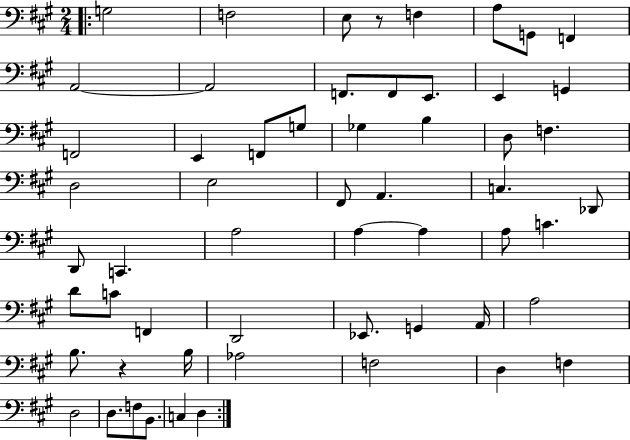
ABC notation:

X:1
T:
M:2/4
L:1/8
K:A clef=bass
|: =G,4 | =F,4 | E, z =F,2 | A, =G,, =F,,2 |
A,,4- | A,,4 | =F,,3/2 =F,, E,,3/2 | E,,2 =G,,2 |
=F,,4 | E,,2 =F,, =G, | _G,2 B,2 | D, =F,3 |
D,4 | E,4 | F,, A,,3 | =C,3 _D,, |
D,, =C,,3 | A,4 | A,2- A,2 | A, =C3 |
D =C =F,,2 | D,,4 | _E,,3/2 =G,,2 A,,/2 | A,4 |
B,3/2 z2 B,/2 | _A,4 | =F,4 | D,2 =F,2 |
D,4 | D,3/2 =F, B,,3/2 | =C,2 D,2 :|